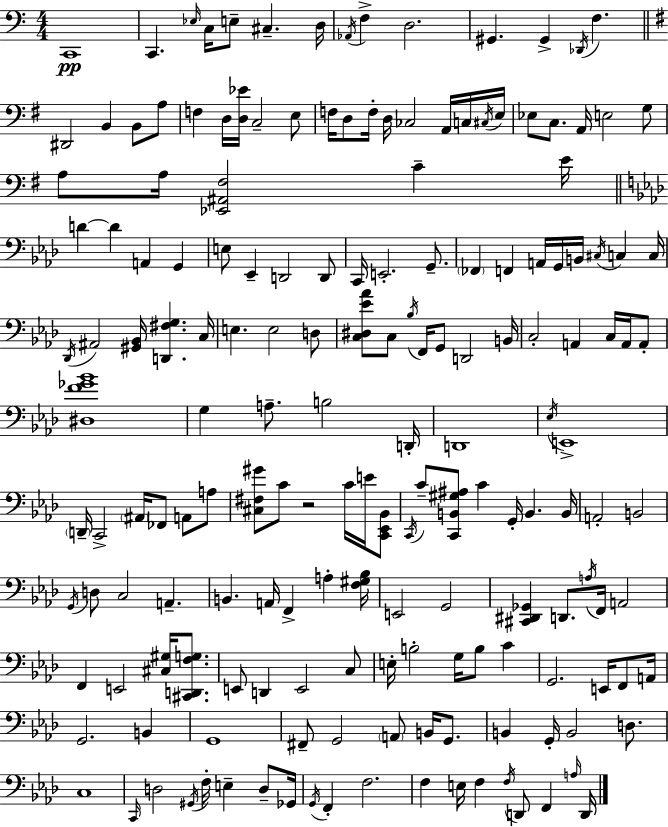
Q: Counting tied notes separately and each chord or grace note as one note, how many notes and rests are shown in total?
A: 174